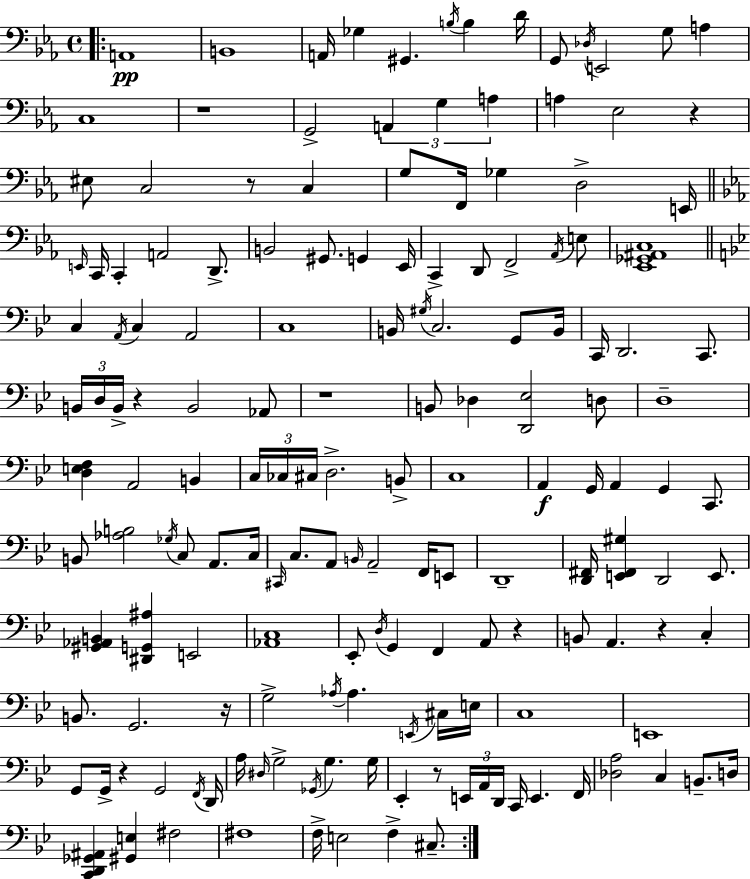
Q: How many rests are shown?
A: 10